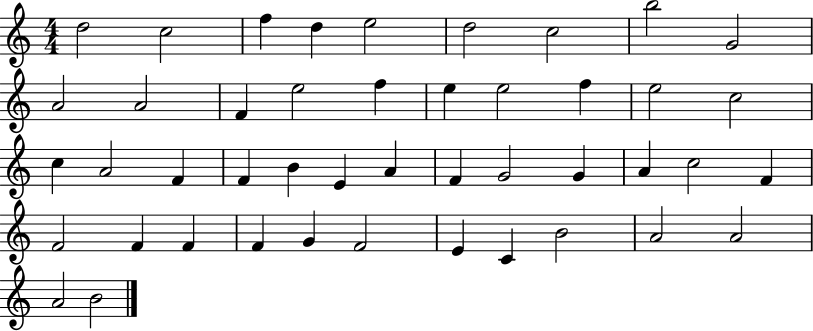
{
  \clef treble
  \numericTimeSignature
  \time 4/4
  \key c \major
  d''2 c''2 | f''4 d''4 e''2 | d''2 c''2 | b''2 g'2 | \break a'2 a'2 | f'4 e''2 f''4 | e''4 e''2 f''4 | e''2 c''2 | \break c''4 a'2 f'4 | f'4 b'4 e'4 a'4 | f'4 g'2 g'4 | a'4 c''2 f'4 | \break f'2 f'4 f'4 | f'4 g'4 f'2 | e'4 c'4 b'2 | a'2 a'2 | \break a'2 b'2 | \bar "|."
}